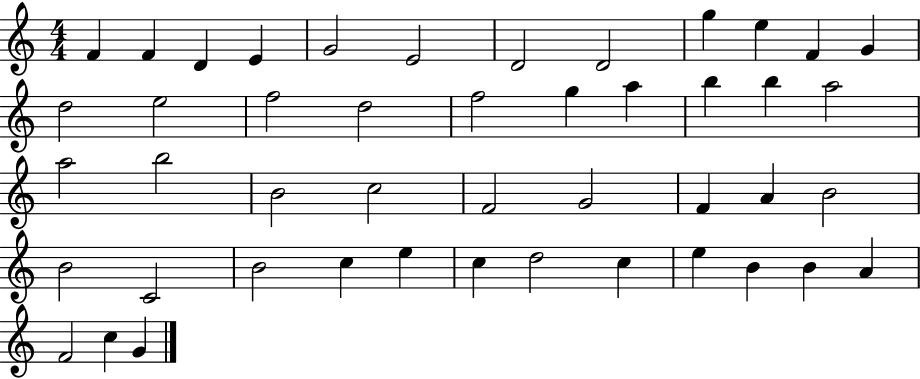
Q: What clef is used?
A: treble